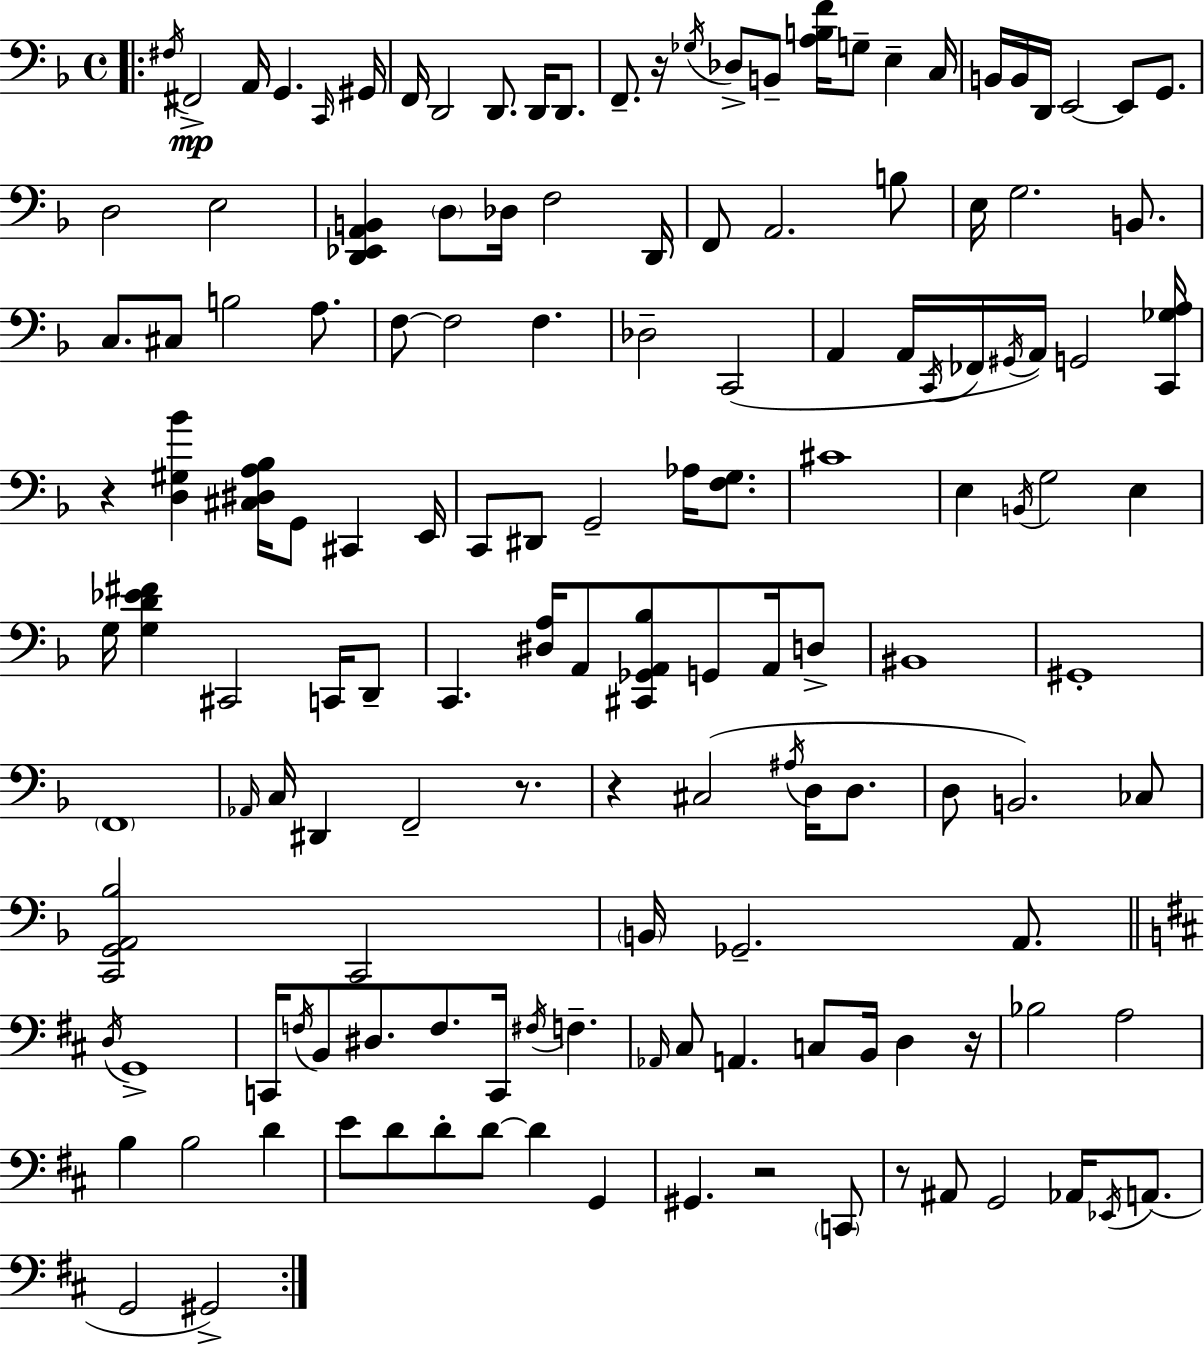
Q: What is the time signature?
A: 4/4